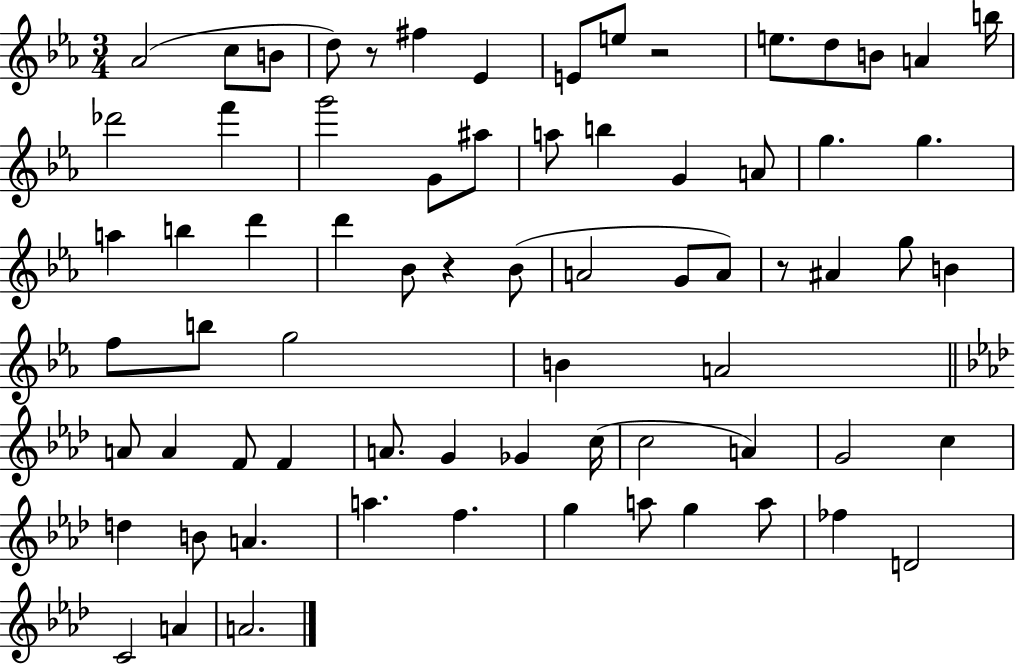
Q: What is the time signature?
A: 3/4